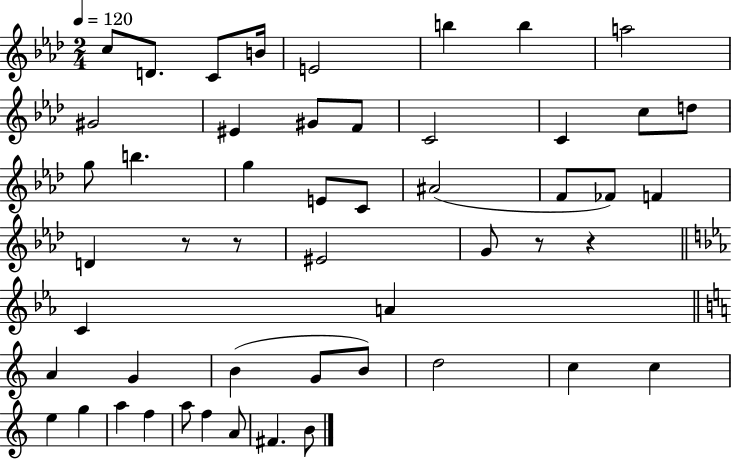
{
  \clef treble
  \numericTimeSignature
  \time 2/4
  \key aes \major
  \tempo 4 = 120
  c''8 d'8. c'8 b'16 | e'2 | b''4 b''4 | a''2 | \break gis'2 | eis'4 gis'8 f'8 | c'2 | c'4 c''8 d''8 | \break g''8 b''4. | g''4 e'8 c'8 | ais'2( | f'8 fes'8) f'4 | \break d'4 r8 r8 | eis'2 | g'8 r8 r4 | \bar "||" \break \key c \minor c'4 a'4 | \bar "||" \break \key c \major a'4 g'4 | b'4( g'8 b'8) | d''2 | c''4 c''4 | \break e''4 g''4 | a''4 f''4 | a''8 f''4 a'8 | fis'4. b'8 | \break \bar "|."
}